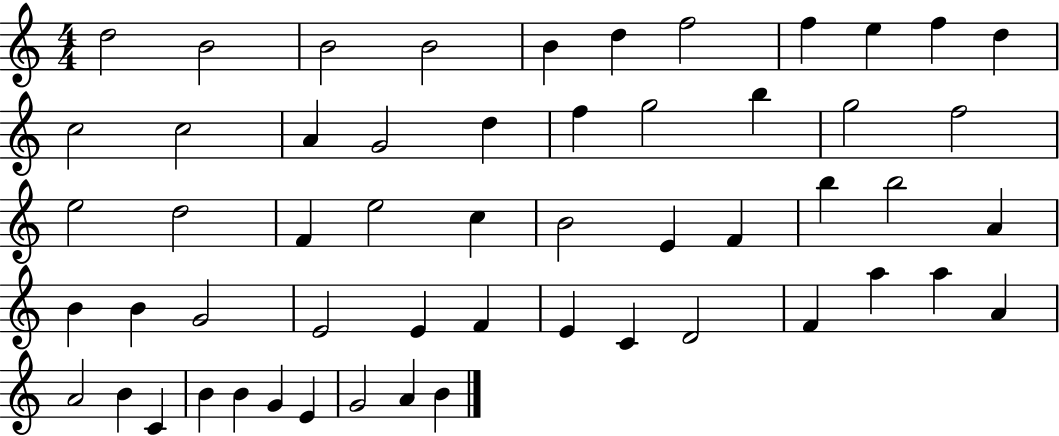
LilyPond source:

{
  \clef treble
  \numericTimeSignature
  \time 4/4
  \key c \major
  d''2 b'2 | b'2 b'2 | b'4 d''4 f''2 | f''4 e''4 f''4 d''4 | \break c''2 c''2 | a'4 g'2 d''4 | f''4 g''2 b''4 | g''2 f''2 | \break e''2 d''2 | f'4 e''2 c''4 | b'2 e'4 f'4 | b''4 b''2 a'4 | \break b'4 b'4 g'2 | e'2 e'4 f'4 | e'4 c'4 d'2 | f'4 a''4 a''4 a'4 | \break a'2 b'4 c'4 | b'4 b'4 g'4 e'4 | g'2 a'4 b'4 | \bar "|."
}